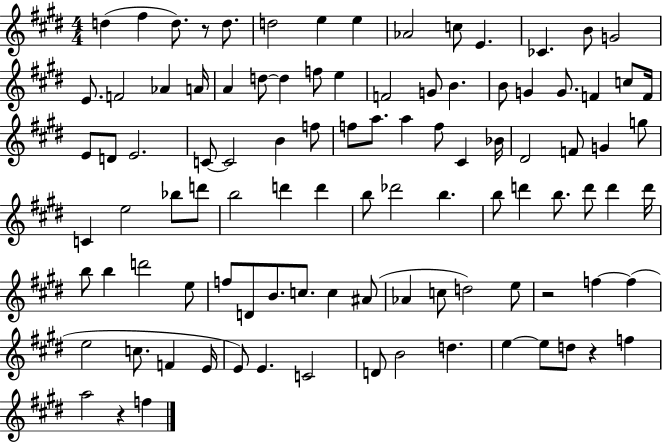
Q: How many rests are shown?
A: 4